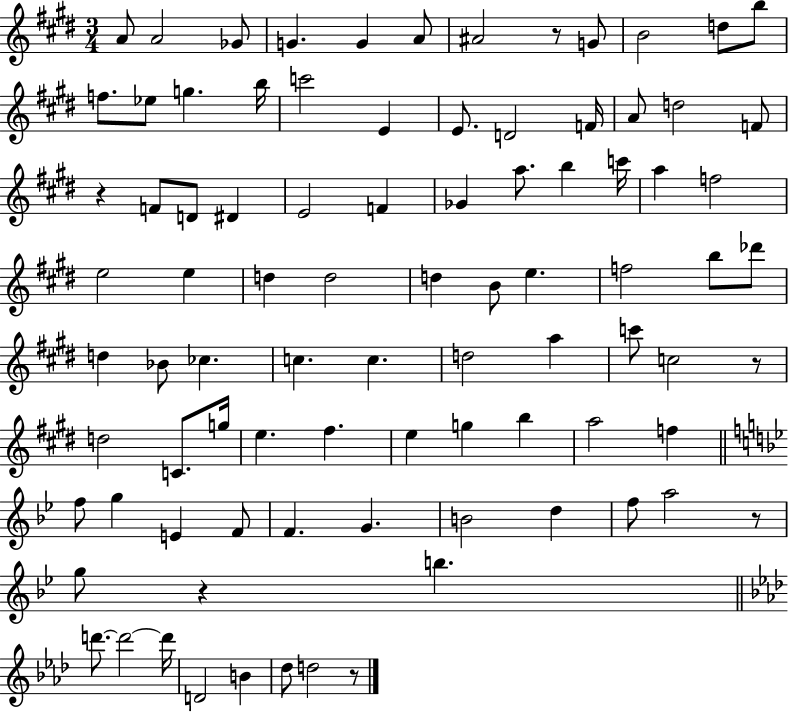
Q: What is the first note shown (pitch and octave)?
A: A4